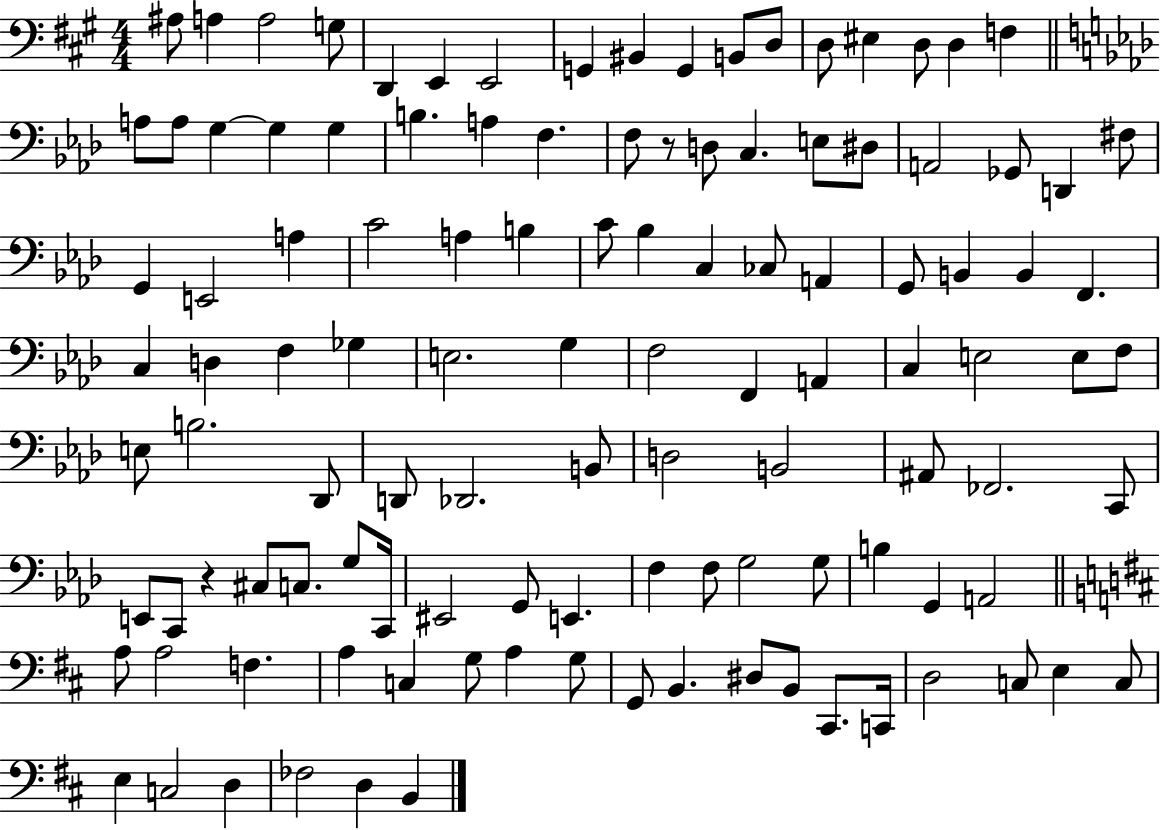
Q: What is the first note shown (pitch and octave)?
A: A#3